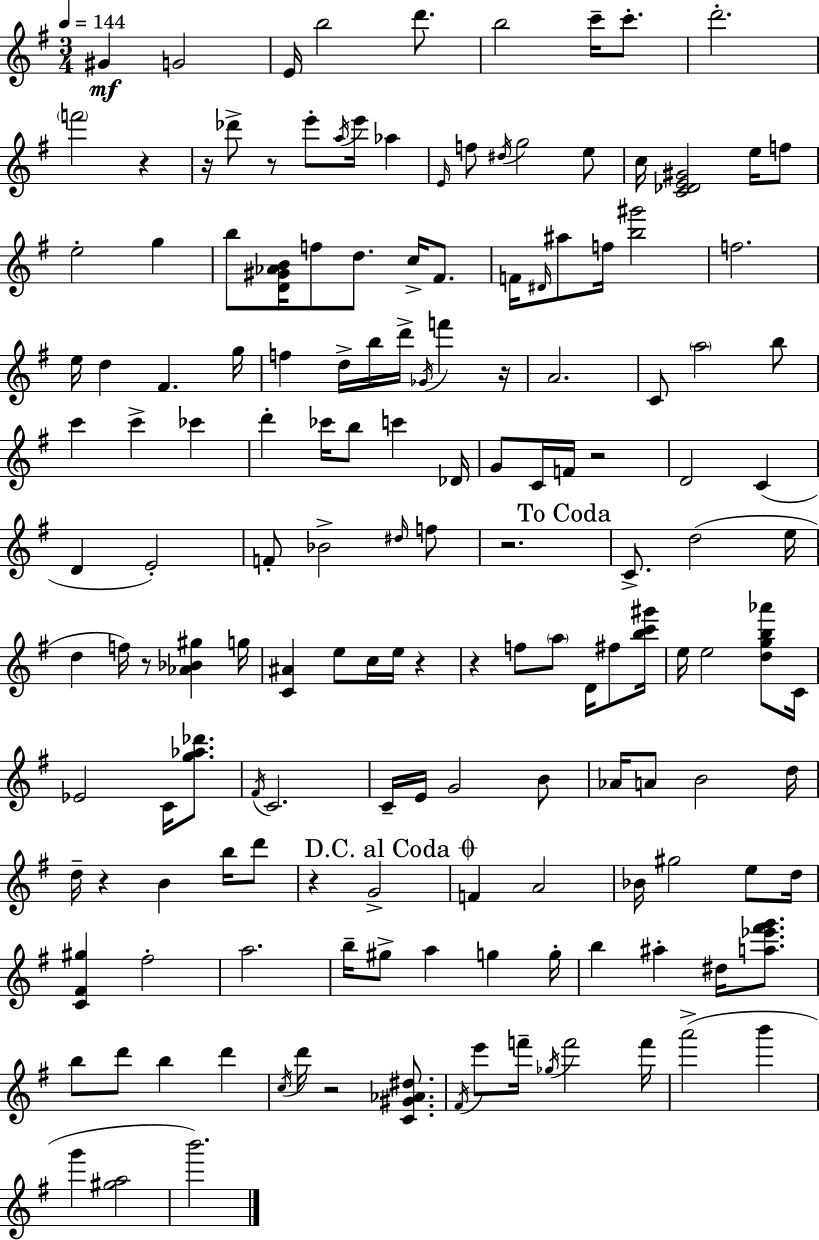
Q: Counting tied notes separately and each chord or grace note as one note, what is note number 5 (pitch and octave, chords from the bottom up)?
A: D6